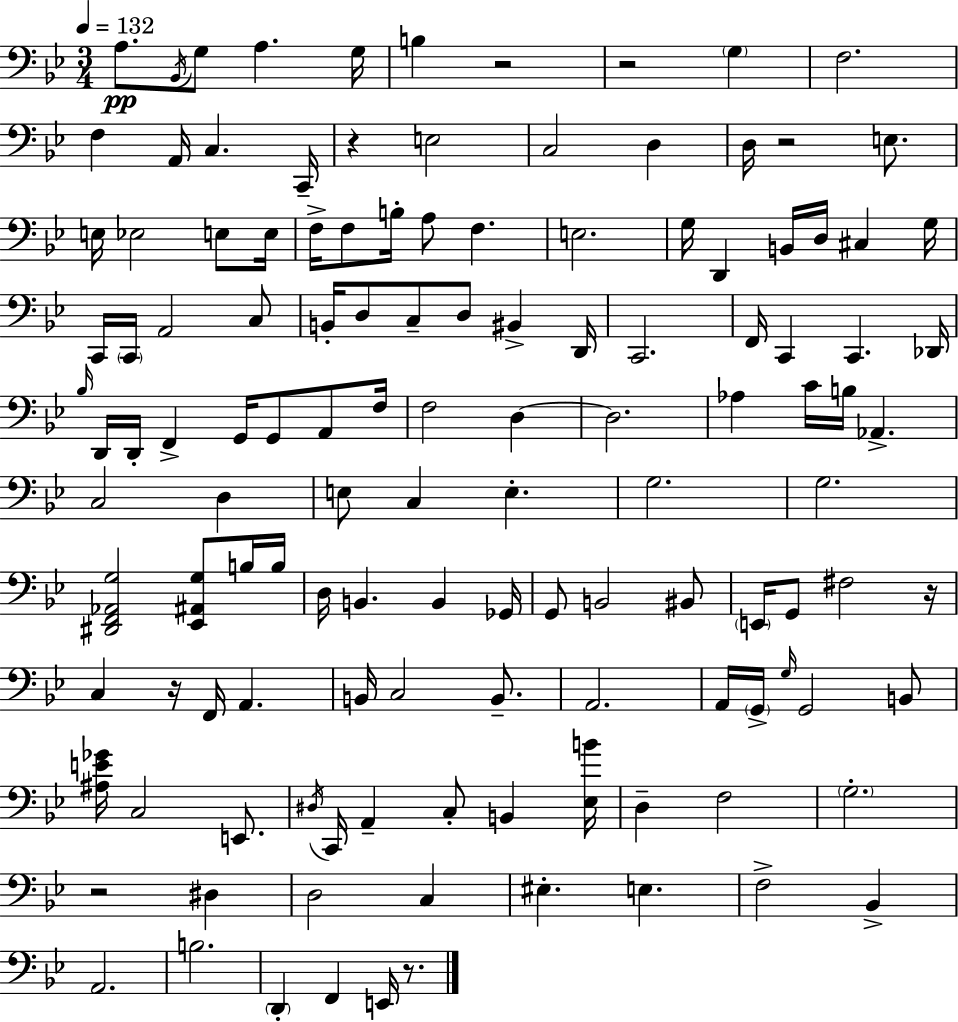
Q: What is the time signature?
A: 3/4